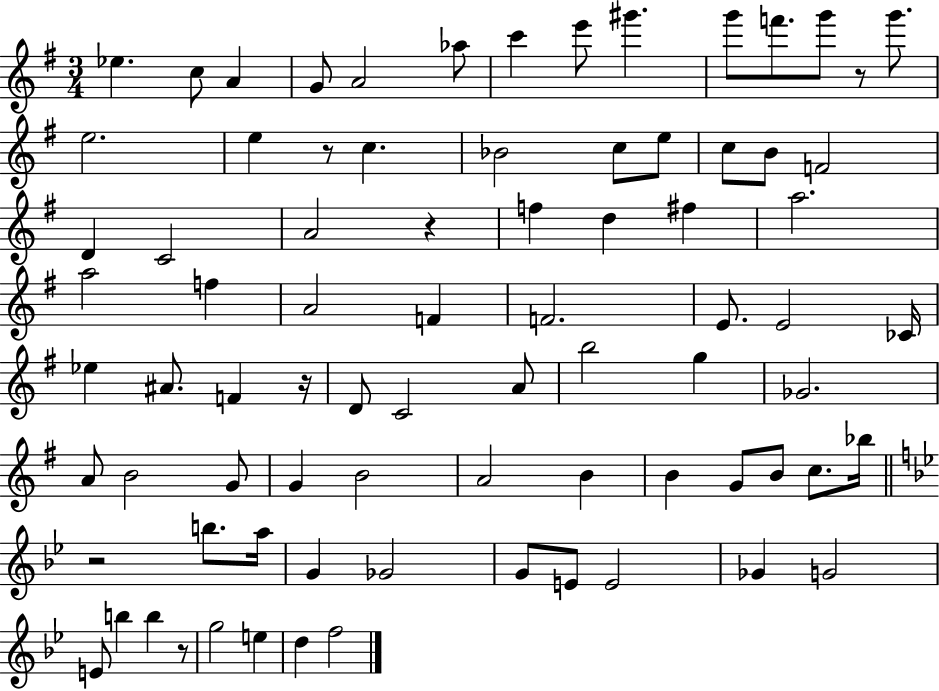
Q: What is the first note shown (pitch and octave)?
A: Eb5